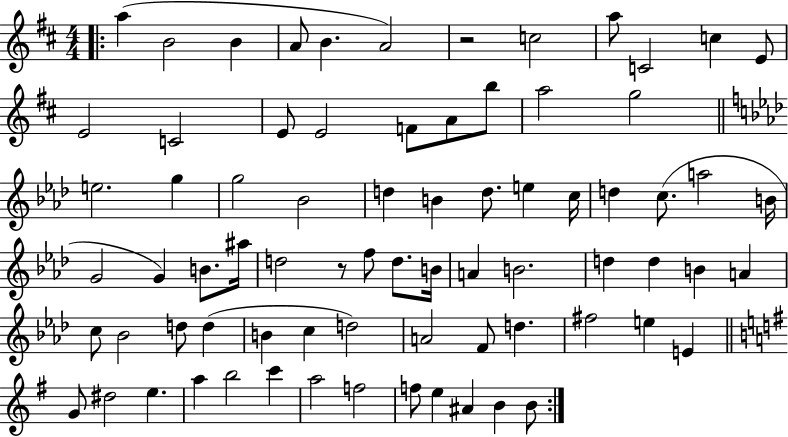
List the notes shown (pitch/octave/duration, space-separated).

A5/q B4/h B4/q A4/e B4/q. A4/h R/h C5/h A5/e C4/h C5/q E4/e E4/h C4/h E4/e E4/h F4/e A4/e B5/e A5/h G5/h E5/h. G5/q G5/h Bb4/h D5/q B4/q D5/e. E5/q C5/s D5/q C5/e. A5/h B4/s G4/h G4/q B4/e. A#5/s D5/h R/e F5/e D5/e. B4/s A4/q B4/h. D5/q D5/q B4/q A4/q C5/e Bb4/h D5/e D5/q B4/q C5/q D5/h A4/h F4/e D5/q. F#5/h E5/q E4/q G4/e D#5/h E5/q. A5/q B5/h C6/q A5/h F5/h F5/e E5/q A#4/q B4/q B4/e